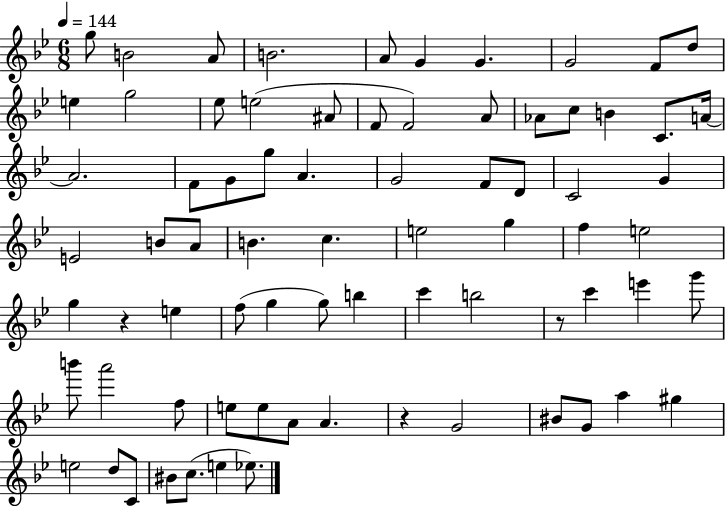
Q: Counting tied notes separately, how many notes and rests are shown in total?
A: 75